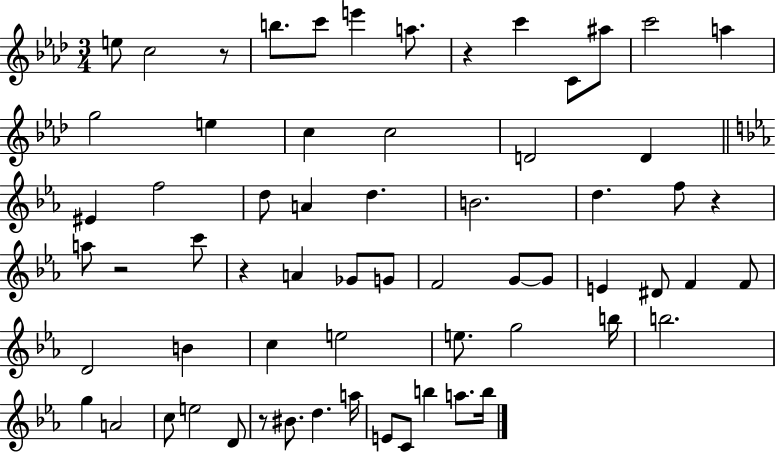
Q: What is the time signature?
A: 3/4